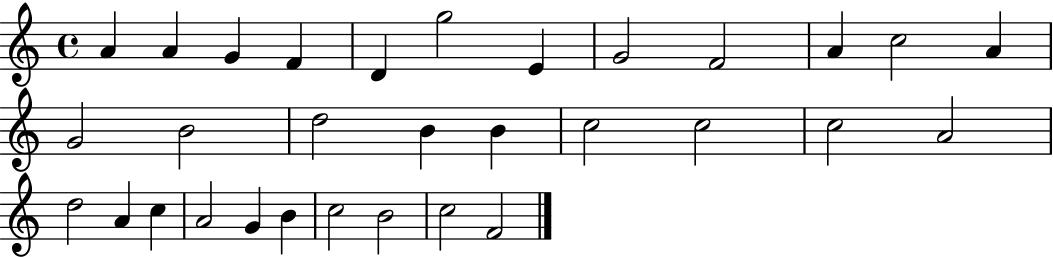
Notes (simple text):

A4/q A4/q G4/q F4/q D4/q G5/h E4/q G4/h F4/h A4/q C5/h A4/q G4/h B4/h D5/h B4/q B4/q C5/h C5/h C5/h A4/h D5/h A4/q C5/q A4/h G4/q B4/q C5/h B4/h C5/h F4/h